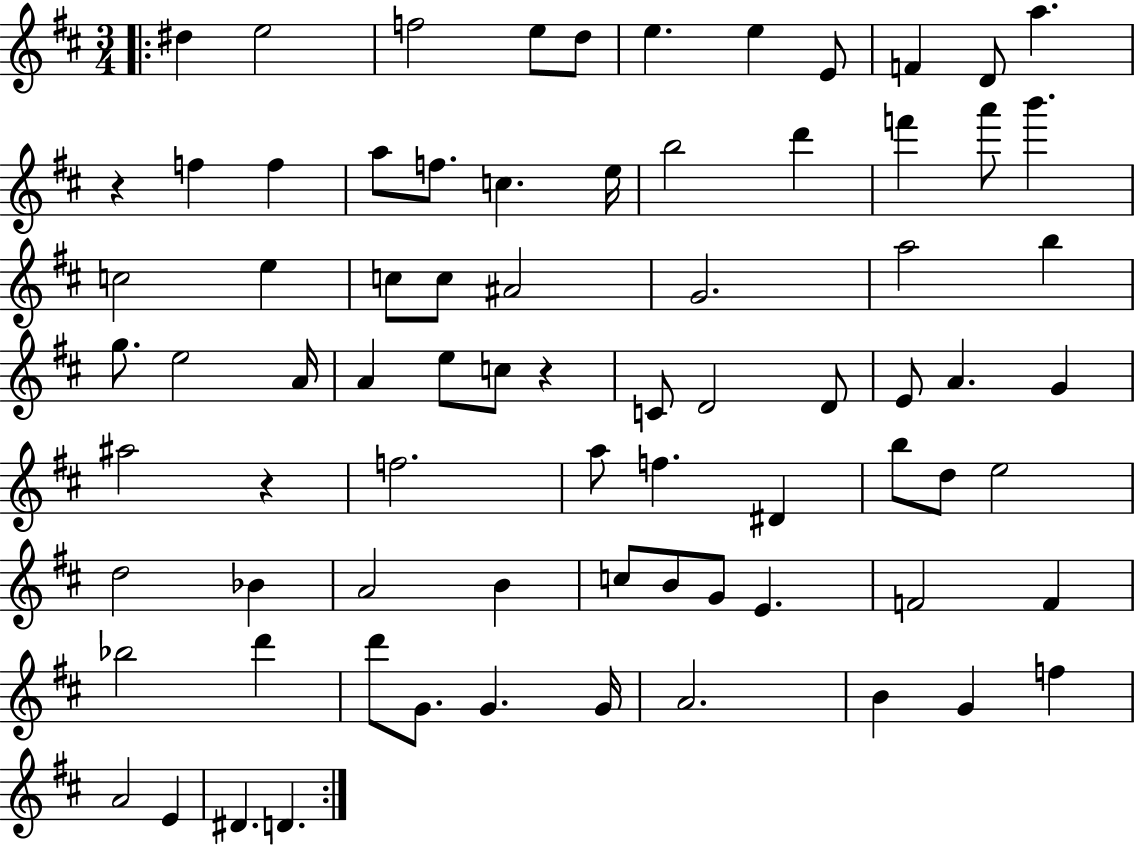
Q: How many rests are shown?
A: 3